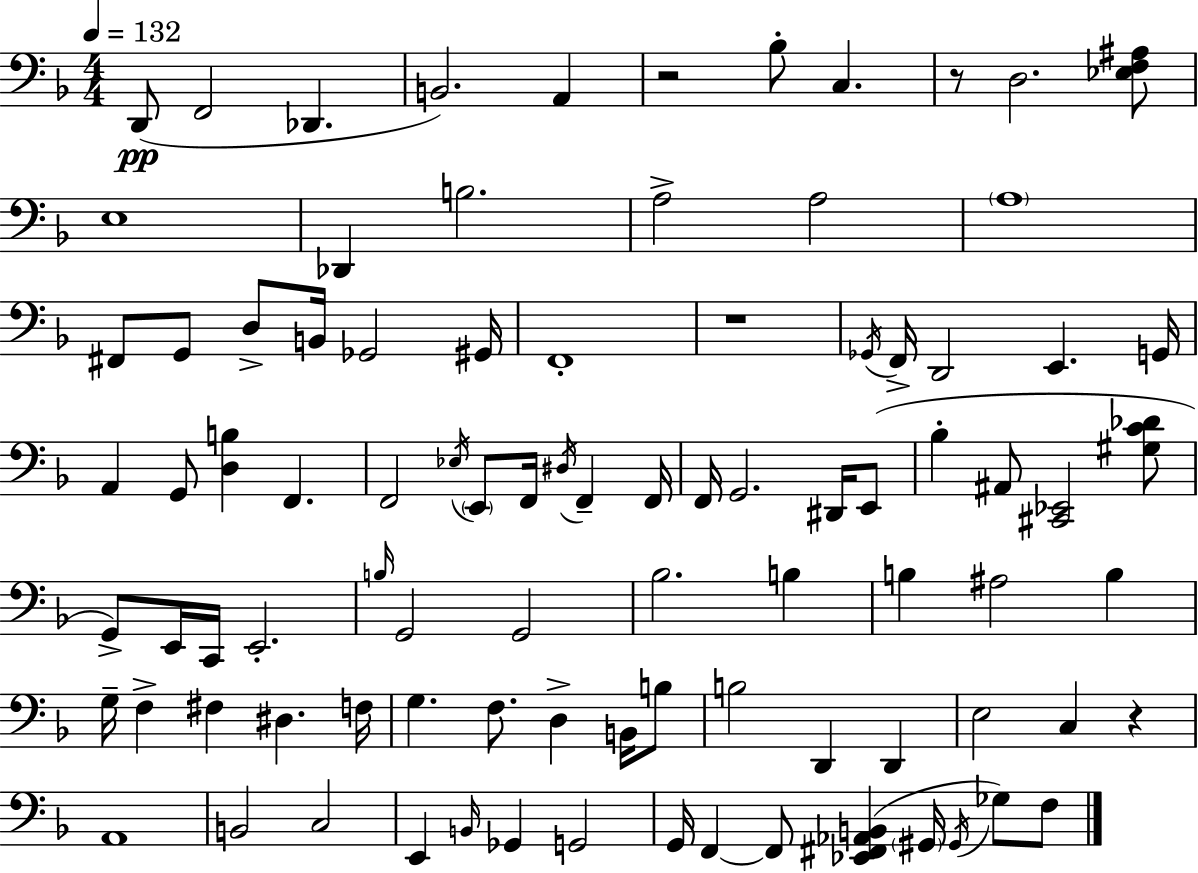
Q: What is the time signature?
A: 4/4